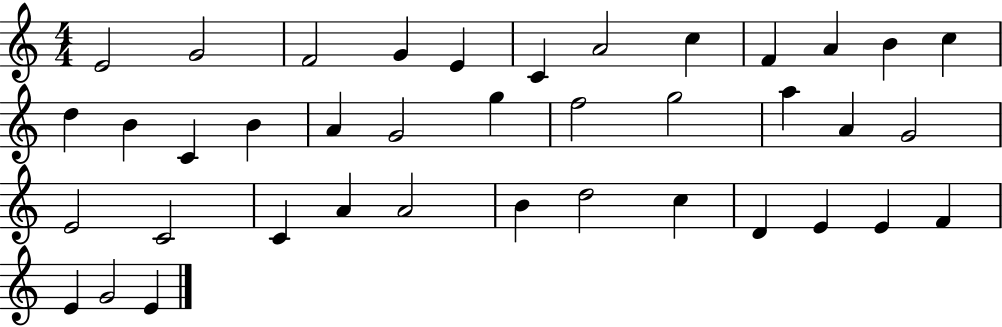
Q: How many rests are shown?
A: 0